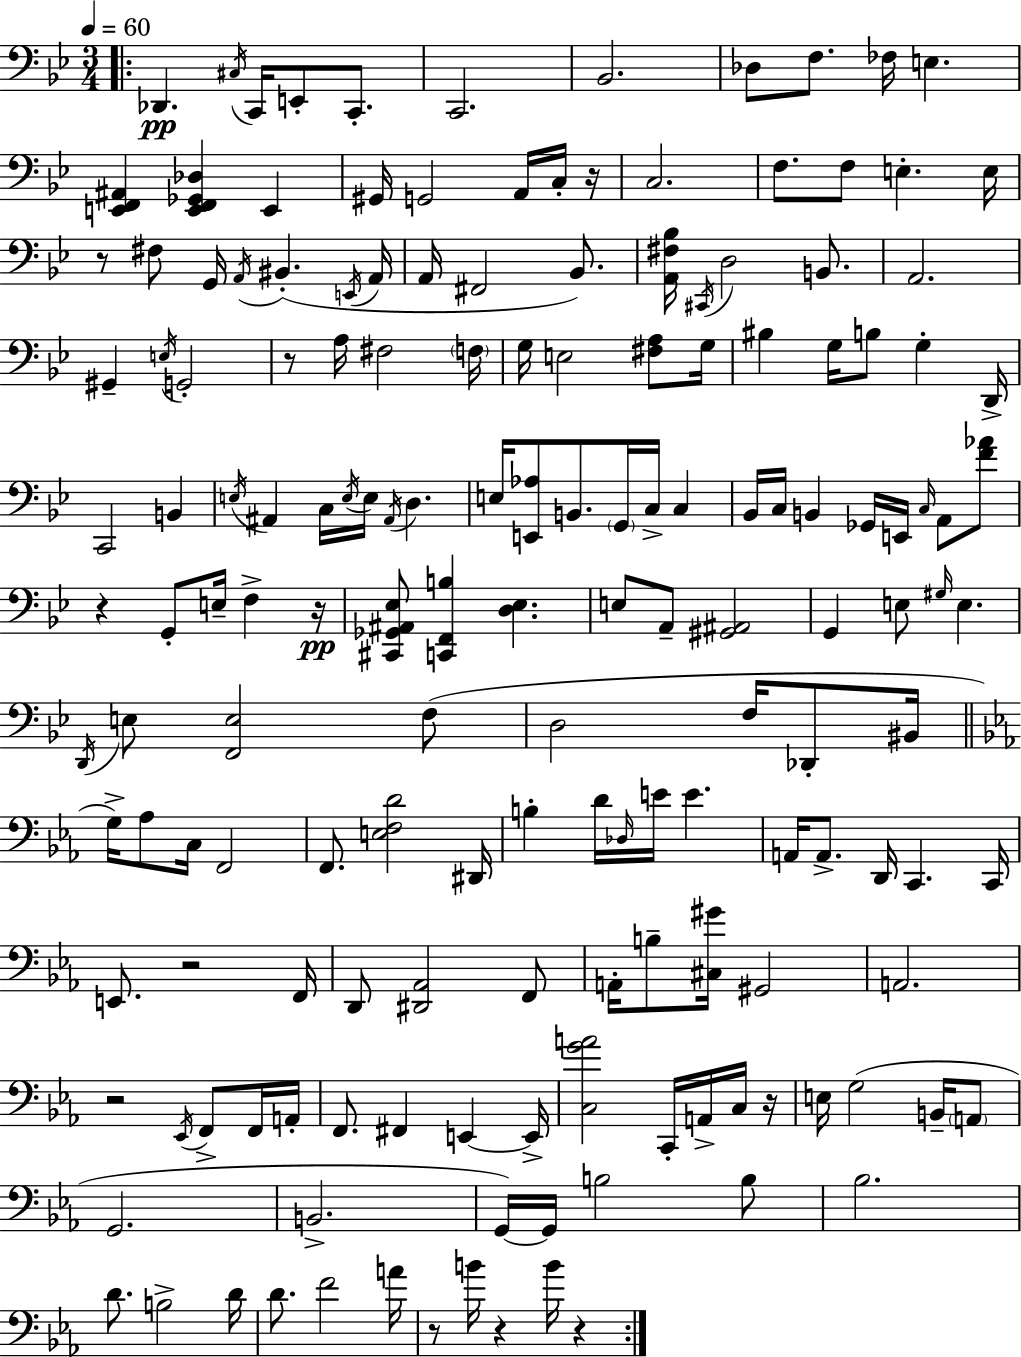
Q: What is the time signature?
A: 3/4